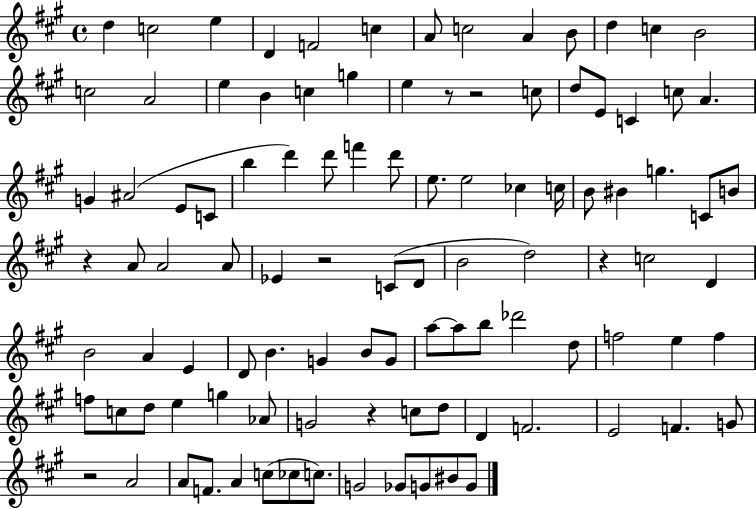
{
  \clef treble
  \time 4/4
  \defaultTimeSignature
  \key a \major
  d''4 c''2 e''4 | d'4 f'2 c''4 | a'8 c''2 a'4 b'8 | d''4 c''4 b'2 | \break c''2 a'2 | e''4 b'4 c''4 g''4 | e''4 r8 r2 c''8 | d''8 e'8 c'4 c''8 a'4. | \break g'4 ais'2( e'8 c'8 | b''4 d'''4) d'''8 f'''4 d'''8 | e''8. e''2 ces''4 c''16 | b'8 bis'4 g''4. c'8 b'8 | \break r4 a'8 a'2 a'8 | ees'4 r2 c'8( d'8 | b'2 d''2) | r4 c''2 d'4 | \break b'2 a'4 e'4 | d'8 b'4. g'4 b'8 g'8 | a''8~ a''8 b''8 des'''2 d''8 | f''2 e''4 f''4 | \break f''8 c''8 d''8 e''4 g''4 aes'8 | g'2 r4 c''8 d''8 | d'4 f'2. | e'2 f'4. g'8 | \break r2 a'2 | a'8 f'8. a'4 c''8( ces''8 c''8.) | g'2 ges'8 g'8 bis'8 g'8 | \bar "|."
}